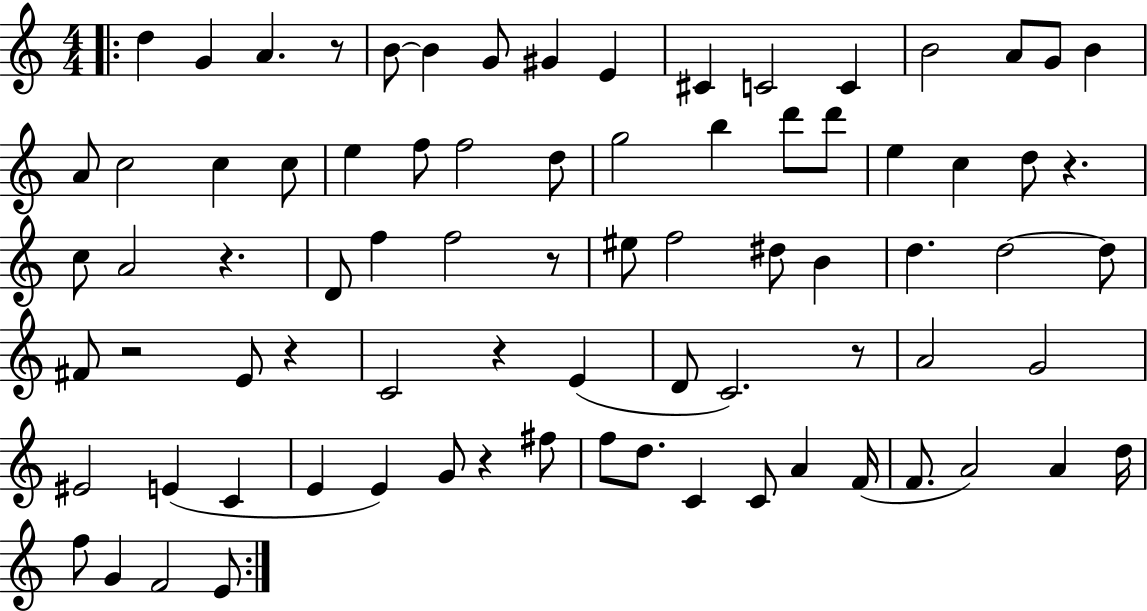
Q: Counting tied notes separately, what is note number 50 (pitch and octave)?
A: G4